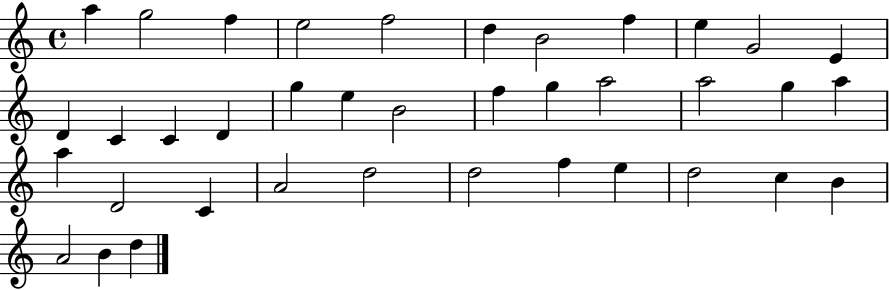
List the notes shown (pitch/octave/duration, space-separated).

A5/q G5/h F5/q E5/h F5/h D5/q B4/h F5/q E5/q G4/h E4/q D4/q C4/q C4/q D4/q G5/q E5/q B4/h F5/q G5/q A5/h A5/h G5/q A5/q A5/q D4/h C4/q A4/h D5/h D5/h F5/q E5/q D5/h C5/q B4/q A4/h B4/q D5/q